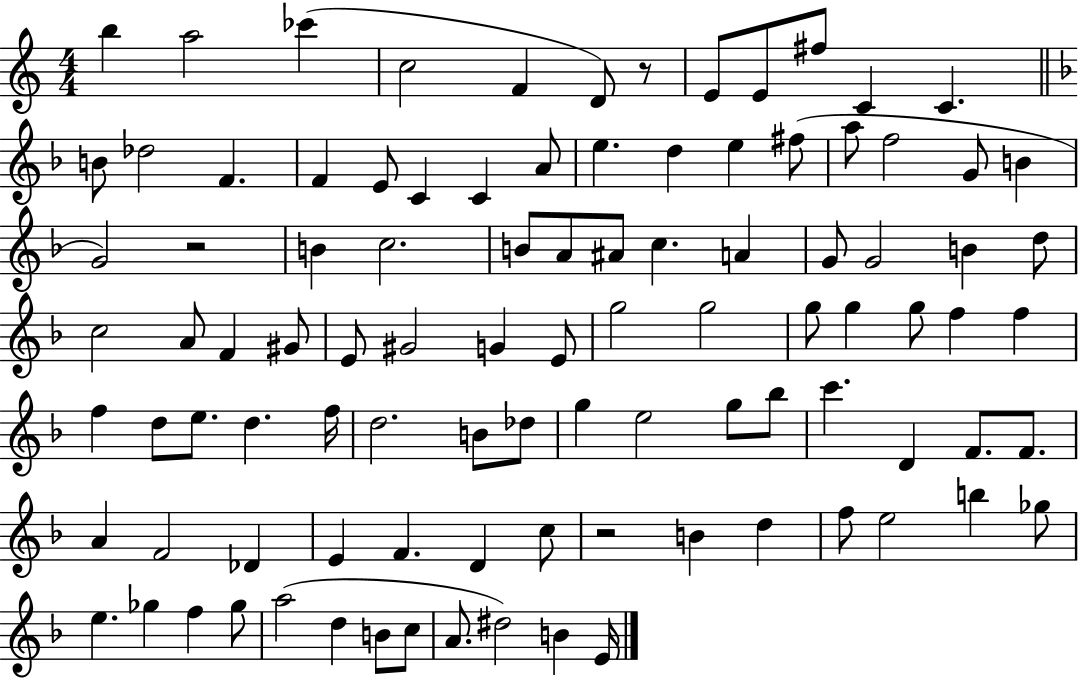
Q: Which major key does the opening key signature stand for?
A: C major